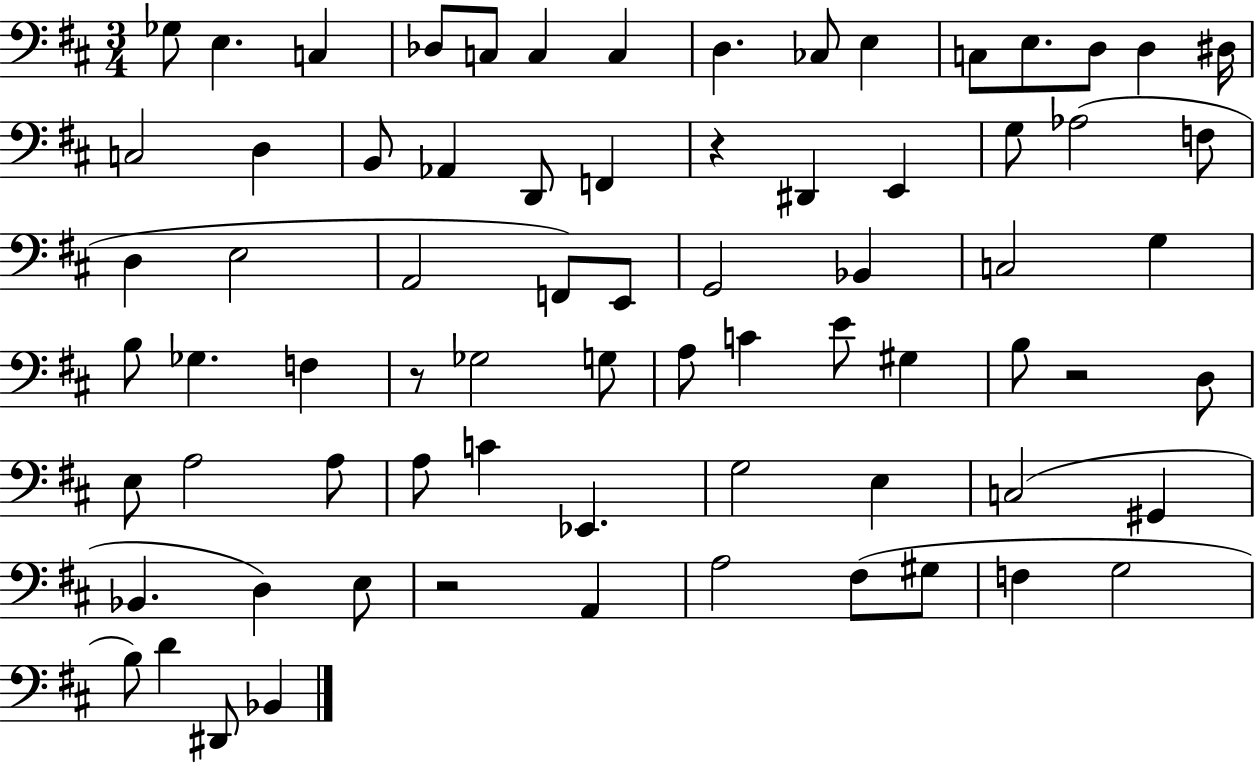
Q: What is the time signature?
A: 3/4